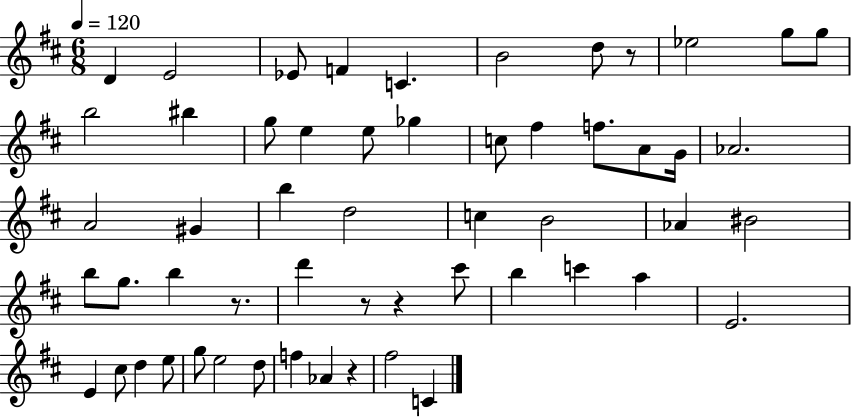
D4/q E4/h Eb4/e F4/q C4/q. B4/h D5/e R/e Eb5/h G5/e G5/e B5/h B#5/q G5/e E5/q E5/e Gb5/q C5/e F#5/q F5/e. A4/e G4/s Ab4/h. A4/h G#4/q B5/q D5/h C5/q B4/h Ab4/q B#4/h B5/e G5/e. B5/q R/e. D6/q R/e R/q C#6/e B5/q C6/q A5/q E4/h. E4/q C#5/e D5/q E5/e G5/e E5/h D5/e F5/q Ab4/q R/q F#5/h C4/q